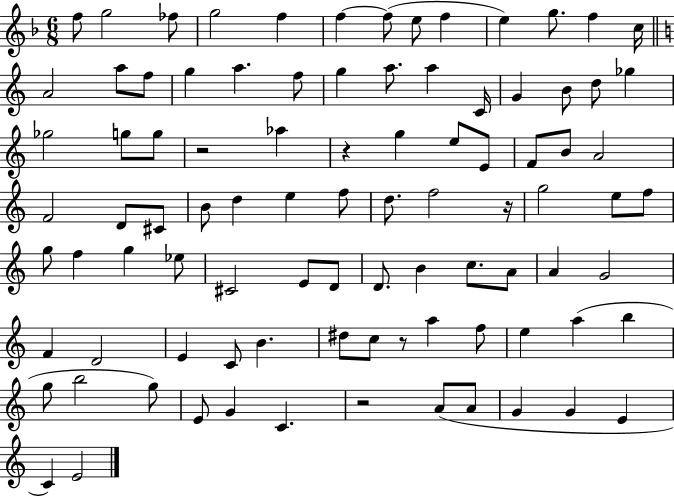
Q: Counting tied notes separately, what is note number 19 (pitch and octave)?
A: F5